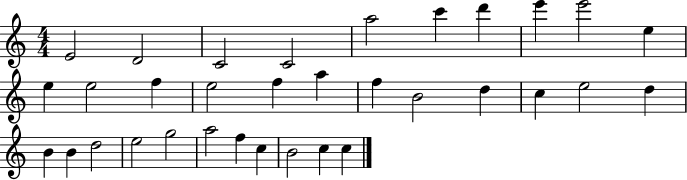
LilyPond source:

{
  \clef treble
  \numericTimeSignature
  \time 4/4
  \key c \major
  e'2 d'2 | c'2 c'2 | a''2 c'''4 d'''4 | e'''4 e'''2 e''4 | \break e''4 e''2 f''4 | e''2 f''4 a''4 | f''4 b'2 d''4 | c''4 e''2 d''4 | \break b'4 b'4 d''2 | e''2 g''2 | a''2 f''4 c''4 | b'2 c''4 c''4 | \break \bar "|."
}